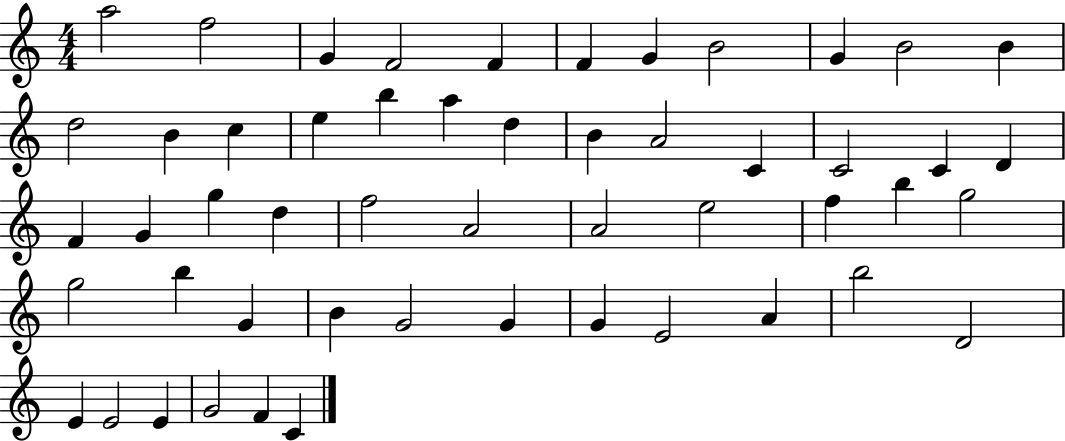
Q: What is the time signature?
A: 4/4